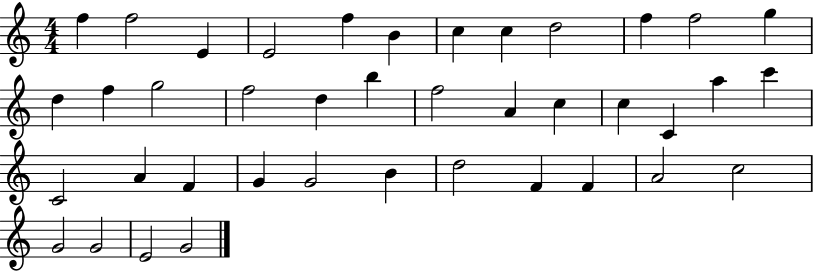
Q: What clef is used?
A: treble